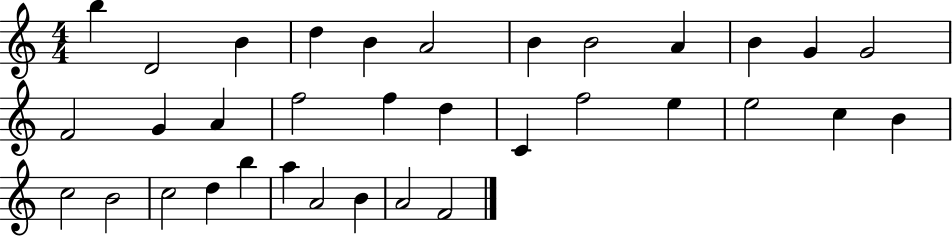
{
  \clef treble
  \numericTimeSignature
  \time 4/4
  \key c \major
  b''4 d'2 b'4 | d''4 b'4 a'2 | b'4 b'2 a'4 | b'4 g'4 g'2 | \break f'2 g'4 a'4 | f''2 f''4 d''4 | c'4 f''2 e''4 | e''2 c''4 b'4 | \break c''2 b'2 | c''2 d''4 b''4 | a''4 a'2 b'4 | a'2 f'2 | \break \bar "|."
}